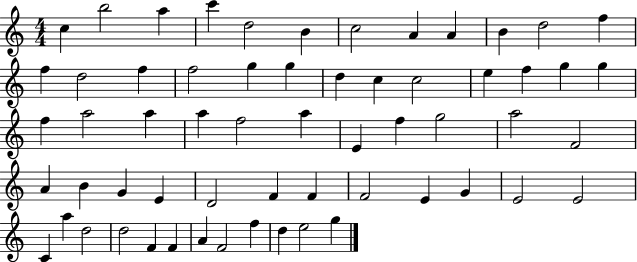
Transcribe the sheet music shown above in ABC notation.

X:1
T:
M:4/4
L:1/8
K:C
c2 b4 a2 | c'2 d4 B2 | c4 A2 A2 | B2 d4 f2 |
f2 d4 f2 | f4 g2 g2 | d2 c2 c4 | e2 f2 g2 g2 |
f2 a4 a2 | a2 f4 a2 | E2 f2 g4 | a4 F4 |
A2 B2 G2 E2 | D4 F2 F2 | F4 E2 G2 | E4 E4 |
C2 a2 d4 | d4 F2 F2 | A2 F4 f2 | d2 e4 g2 |]